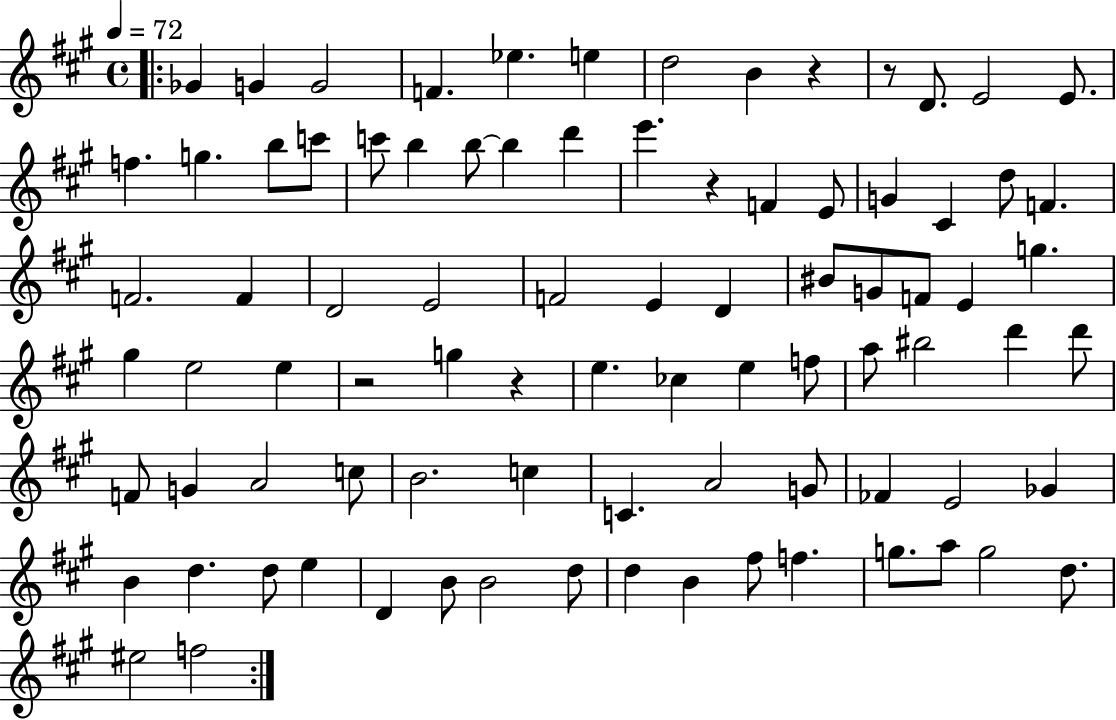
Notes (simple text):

Gb4/q G4/q G4/h F4/q. Eb5/q. E5/q D5/h B4/q R/q R/e D4/e. E4/h E4/e. F5/q. G5/q. B5/e C6/e C6/e B5/q B5/e B5/q D6/q E6/q. R/q F4/q E4/e G4/q C#4/q D5/e F4/q. F4/h. F4/q D4/h E4/h F4/h E4/q D4/q B#4/e G4/e F4/e E4/q G5/q. G#5/q E5/h E5/q R/h G5/q R/q E5/q. Cb5/q E5/q F5/e A5/e B#5/h D6/q D6/e F4/e G4/q A4/h C5/e B4/h. C5/q C4/q. A4/h G4/e Fb4/q E4/h Gb4/q B4/q D5/q. D5/e E5/q D4/q B4/e B4/h D5/e D5/q B4/q F#5/e F5/q. G5/e. A5/e G5/h D5/e. E#5/h F5/h